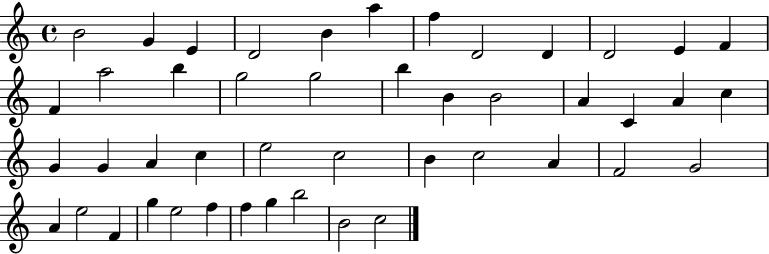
{
  \clef treble
  \time 4/4
  \defaultTimeSignature
  \key c \major
  b'2 g'4 e'4 | d'2 b'4 a''4 | f''4 d'2 d'4 | d'2 e'4 f'4 | \break f'4 a''2 b''4 | g''2 g''2 | b''4 b'4 b'2 | a'4 c'4 a'4 c''4 | \break g'4 g'4 a'4 c''4 | e''2 c''2 | b'4 c''2 a'4 | f'2 g'2 | \break a'4 e''2 f'4 | g''4 e''2 f''4 | f''4 g''4 b''2 | b'2 c''2 | \break \bar "|."
}